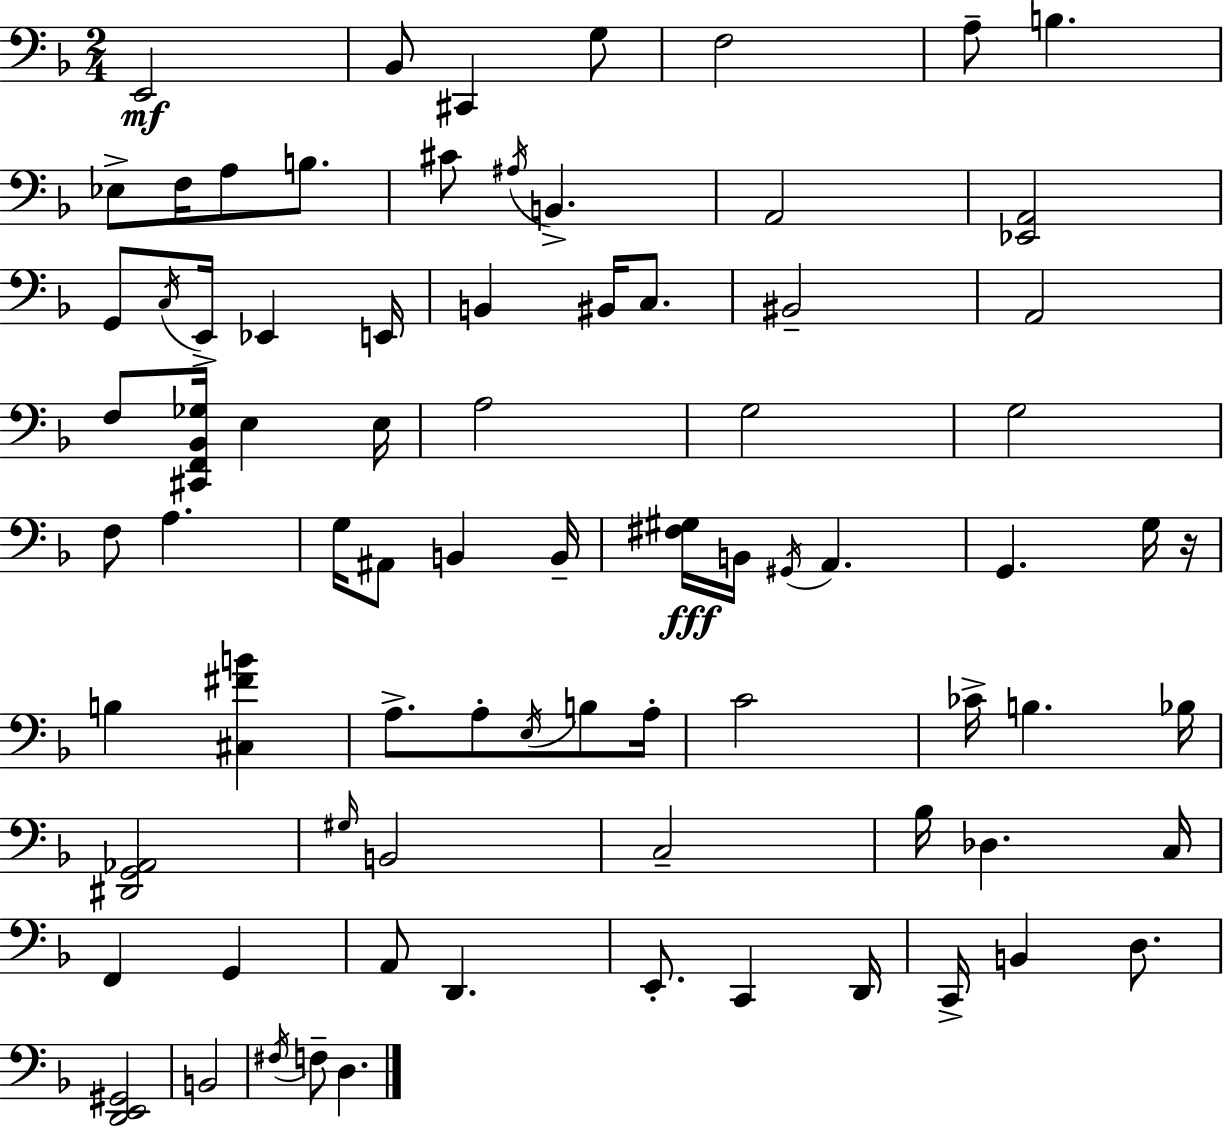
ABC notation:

X:1
T:
M:2/4
L:1/8
K:F clef=bass
!mf!E,,4 | B,, ^C,,2 G, | F,4 | !tenuto!A, =B,3 |
!accent!_E, F,/2 A, =B,3/2 | ^C {/^A,/2} !accent!=B,,3 | A,,4 | [_E,,A,,]4 |
G,, {/C,/2} !accent!E,,/2 _E,,2 =E,,/2 | =B,,2 ^B,,/2 C,3/2 | !tenuto!^B,,4 | A,,4 |
F, [^C,,F,,B,,_G,]/2 E,2 E,/2 | A,4 | G,4 | G,4 |
F, A,3 | G,/2 ^A,, =B,,2 !tenuto!=B,,/2 | !fff![^F,^G,]/2 =B,,/2 {/^G,,/2} A,,3 | G,,3 G,/2 z/2 |
=B,2 [^C,^F=B]2 | !accent!A,3/2 .A, {/E,/2} =B, .A,/2 | C4 | !accent!_C/2 =B,3 _B,/2 |
[^D,,G,,_A,,]4 | {^G,/2} =B,,4 | !tenuto!C,4 | B,/2 _D,3 C,/2 |
F,,2 G,,2 | A,, D,,3 | .E,,3/2 C,,2 D,,/2 | !accent!C,,/2 =B,,2 D,3/2 |
[D,,E,,^G,,]4 | =B,,4 | {/^F,/2} !tenuto!=F, D,3 |]